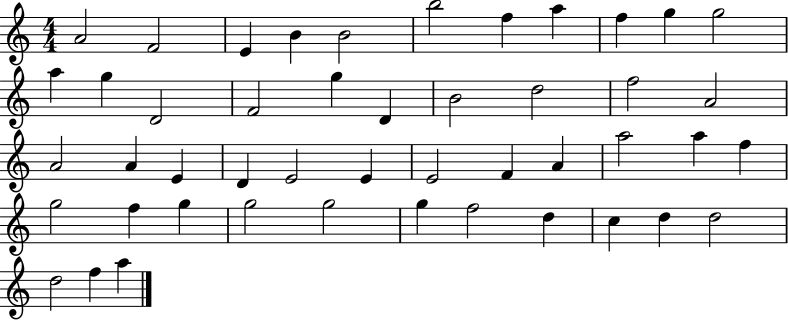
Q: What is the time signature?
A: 4/4